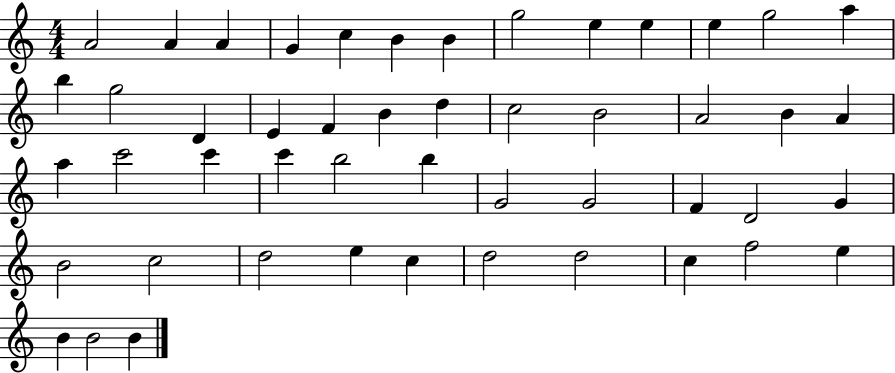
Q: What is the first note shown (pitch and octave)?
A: A4